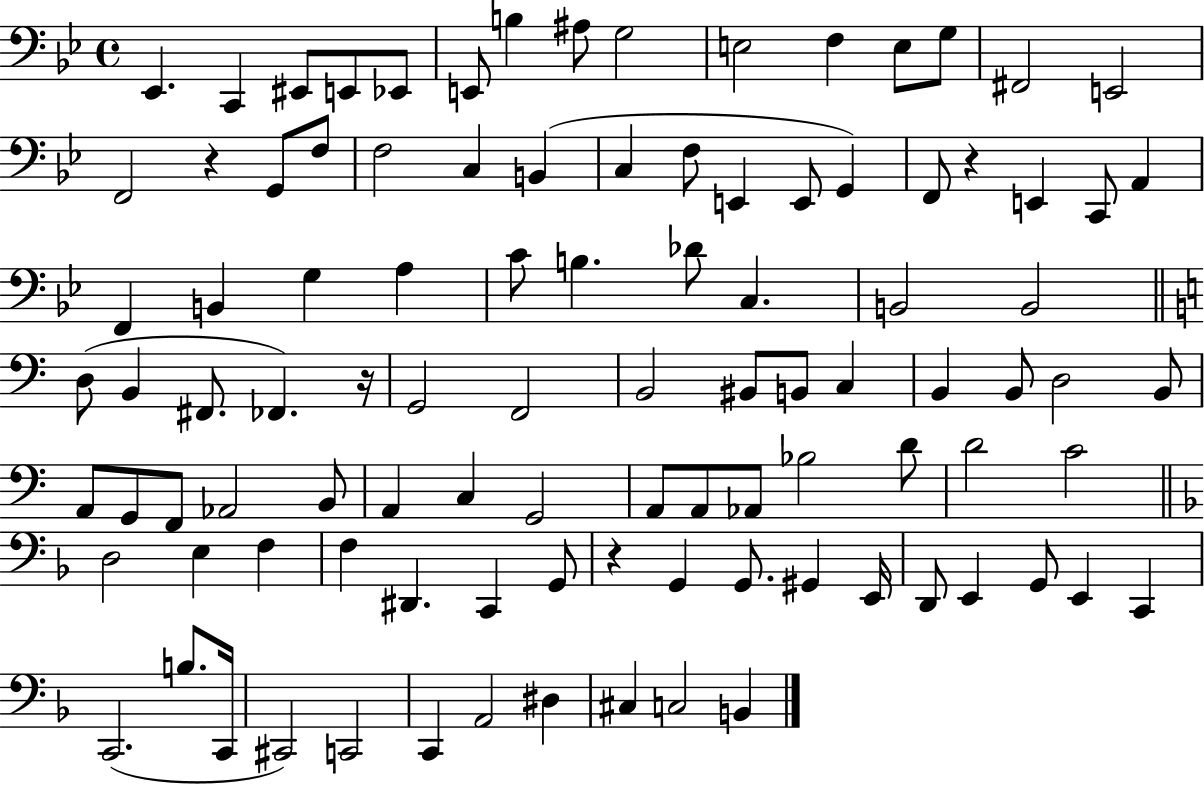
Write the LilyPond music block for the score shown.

{
  \clef bass
  \time 4/4
  \defaultTimeSignature
  \key bes \major
  ees,4. c,4 eis,8 e,8 ees,8 | e,8 b4 ais8 g2 | e2 f4 e8 g8 | fis,2 e,2 | \break f,2 r4 g,8 f8 | f2 c4 b,4( | c4 f8 e,4 e,8 g,4) | f,8 r4 e,4 c,8 a,4 | \break f,4 b,4 g4 a4 | c'8 b4. des'8 c4. | b,2 b,2 | \bar "||" \break \key c \major d8( b,4 fis,8. fes,4.) r16 | g,2 f,2 | b,2 bis,8 b,8 c4 | b,4 b,8 d2 b,8 | \break a,8 g,8 f,8 aes,2 b,8 | a,4 c4 g,2 | a,8 a,8 aes,8 bes2 d'8 | d'2 c'2 | \break \bar "||" \break \key f \major d2 e4 f4 | f4 dis,4. c,4 g,8 | r4 g,4 g,8. gis,4 e,16 | d,8 e,4 g,8 e,4 c,4 | \break c,2.( b8. c,16 | cis,2) c,2 | c,4 a,2 dis4 | cis4 c2 b,4 | \break \bar "|."
}